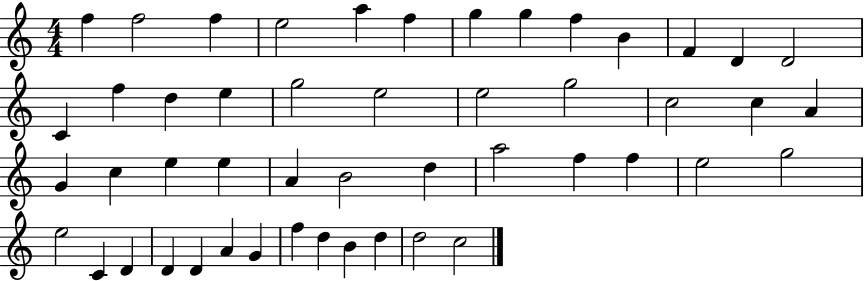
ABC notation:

X:1
T:
M:4/4
L:1/8
K:C
f2 f4 f2 | e4 a2 f2 | g2 g2 f2 B2 | F2 D2 D4 |
C2 f2 d2 e2 | g4 e4 | e4 g4 | c4 c2 A2 |
G2 c2 e2 e2 | A2 B4 d2 | a4 f2 f2 | e4 g4 |
e4 C2 D2 | D2 D2 A2 G2 | f2 d2 B2 d2 | d4 c4 |]